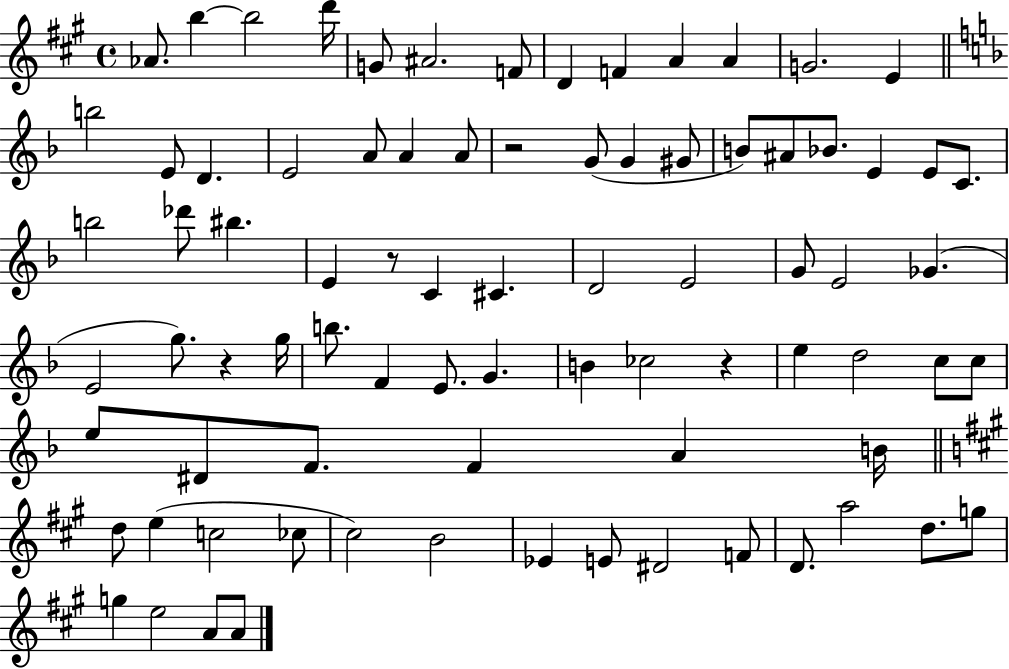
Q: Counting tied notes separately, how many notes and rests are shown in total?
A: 81